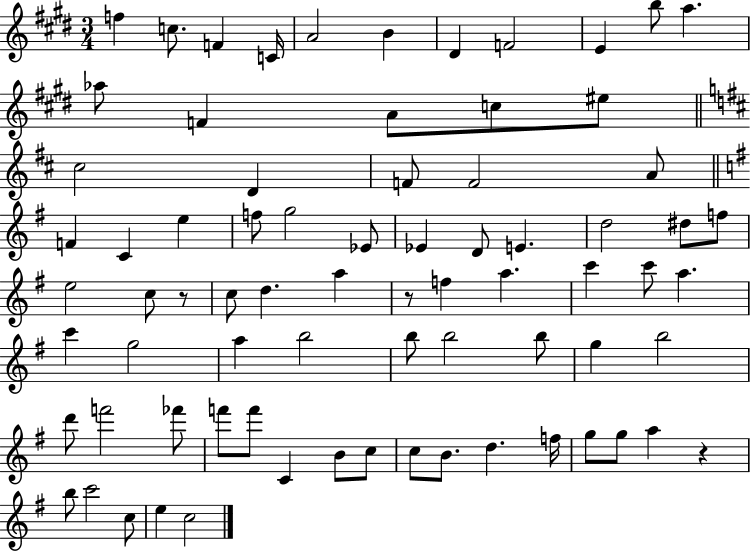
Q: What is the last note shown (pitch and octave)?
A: C5